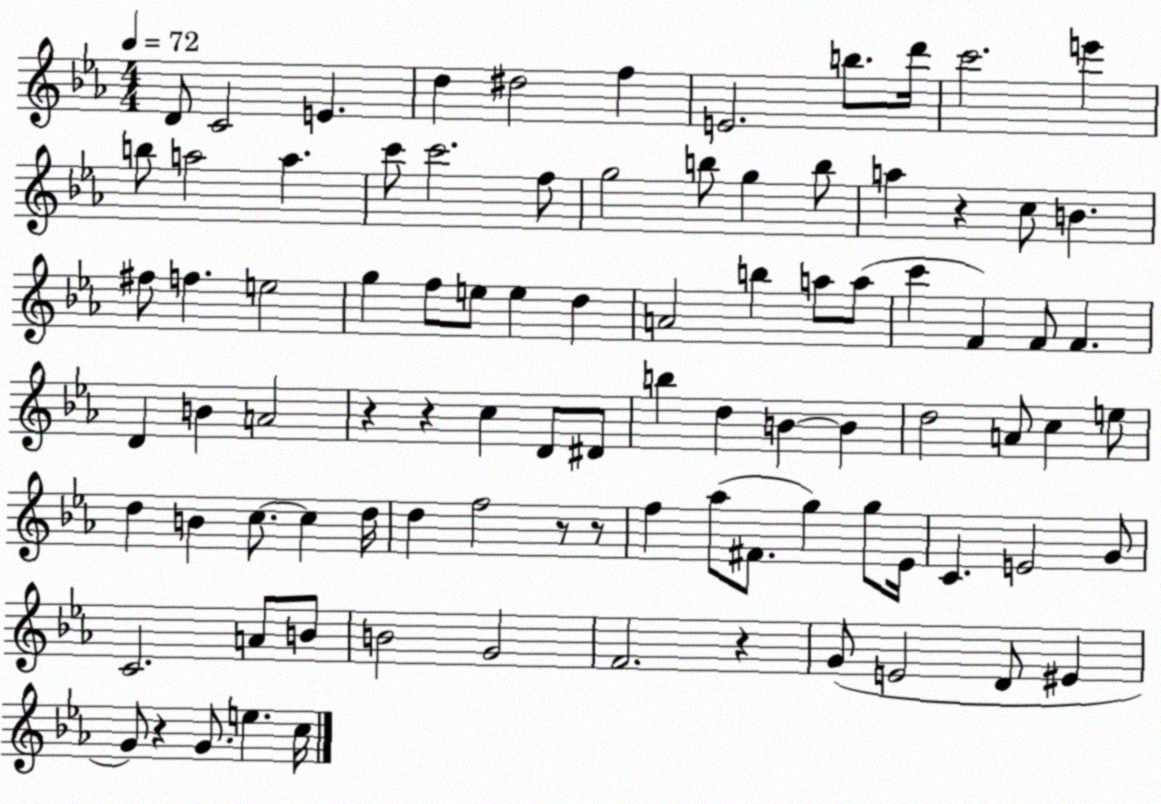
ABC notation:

X:1
T:
M:4/4
L:1/8
Q:1/4=72
K:Eb
D C4 =E3 | d2 ^d4 f2 | =E6 =b3/2 d'/2 | c'6 =e'2 |
=b =a4 =a3 | c' c'6 f | g4 =b g2 =b | =a2 z2 c =B3 |
^f =f3 =e4 | g2 f =e =e2 d2 | =A4 =b2 =a (=a | c'2 F2) F F3 |
D2 =B2 =A4 | z2 z2 c2 D ^D | =b2 d2 =B2- =B2 | d4 =A c2 =e |
d2 =B2 c3/2- c2 d/2 | d2 f4 z z | f2 (a ^F3/2 g2) g E/2 | C3 =E4 G |
C6 =A =B | =B4 G4 | F6 z2 | (G =E4 D ^E2 |
G) z2 G3/2 =e3 c/2 |]